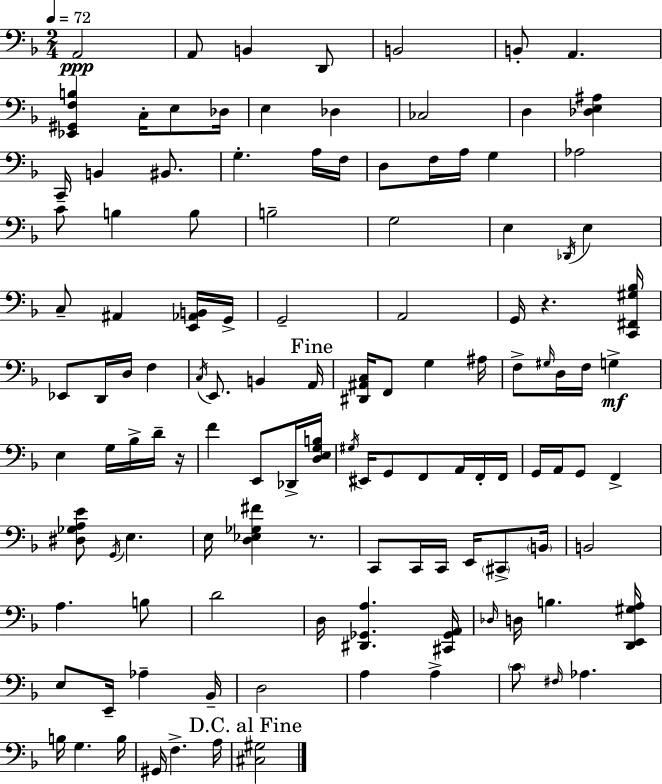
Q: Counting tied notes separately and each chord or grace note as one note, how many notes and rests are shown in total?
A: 121